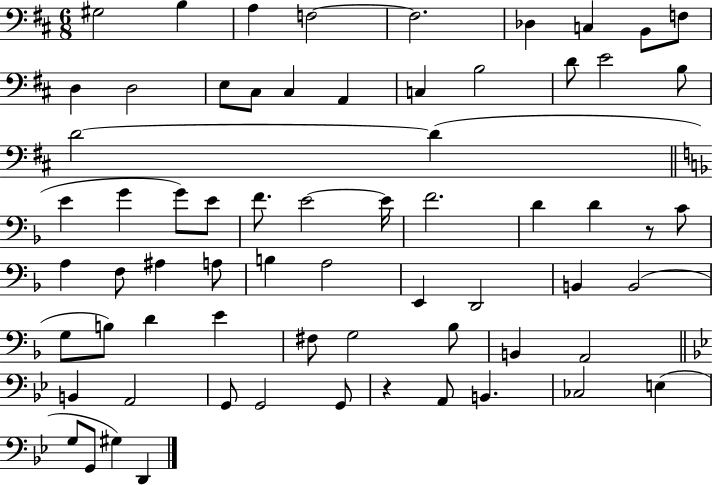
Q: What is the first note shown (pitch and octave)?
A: G#3